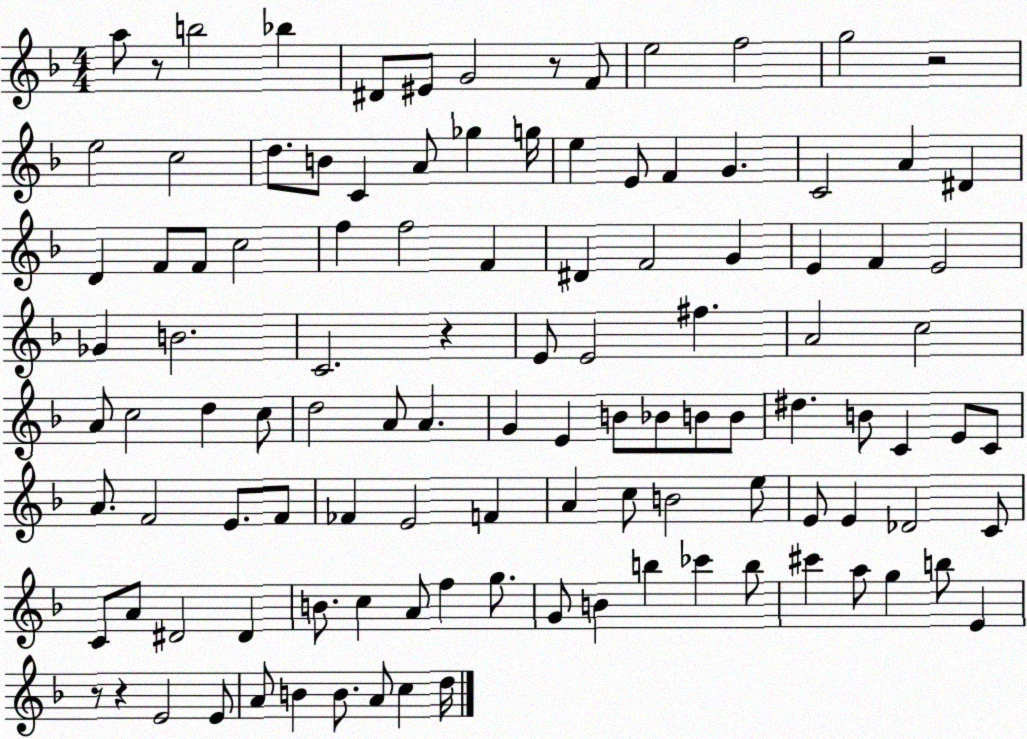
X:1
T:
M:4/4
L:1/8
K:F
a z =b4 _b2 | ^D ^E G4 z F | e4 f4 | g4 z4 |
e4 c4 | d3/2 =B C2 A _g2 =g/2 | e2 E F2 G3 | C4 A2 ^D2 |
D2 F F c4 | f2 f4 F2 | ^D2 F4 G2 | E2 F2 E4 |
_G2 =B6 | C6 z2 | E E4 ^f3 | A4 c4 |
A c4 d2 c | d4 A A3 | G2 E2 =B _B =B =B | ^d3 =B C2 E C |
A3/2 F4 E3/2 F | _F2 E4 =F2 | A2 c =B4 e | E E2 _D4 C |
C A ^D4 ^D2 | =B3/2 c2 A f2 g3/2 | G =B2 =b2 _c'2 =b | ^c'2 a g2 =b E2 |
z z2 E4 E | A =B2 =B3/2 A c2 d/2 |]